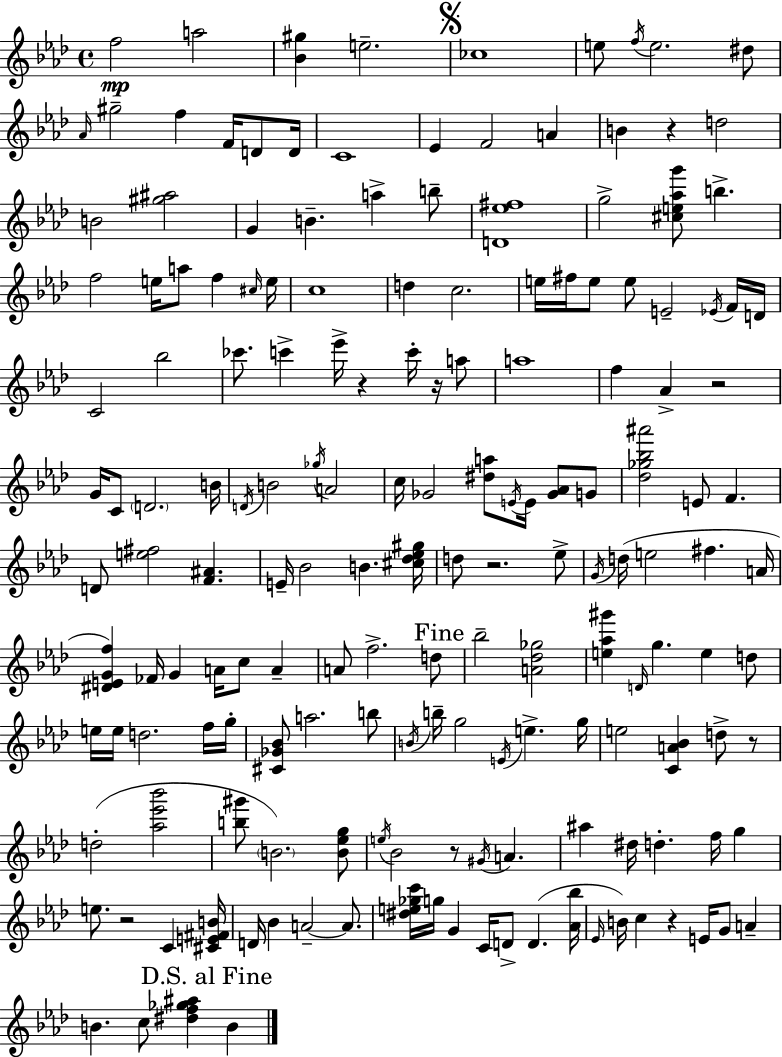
X:1
T:
M:C
L:1/8
K:Ab
!mp!f4 =a4 | [B^g]2 !tenuto!=e6 !segno!| _c8 | =e {/f/2} =e6 ^d |
{A/2} !tenuto!^g4 f2 F/2 =D =D/2 | C8 | E2 F4 =A2 | =B2 z2 =d4 |
=B4 [^g^a]4 | G2 !tenuto!=B3 !accent!=a2 !tenuto!=b | [=De^f]8 | !accent!g4 [^c=eag'] !accent!=b3 |
f4 =e/2 =a f2 {^c/2} =e/2 | c8 | =d2 c6 | =e/2 ^f/2 =e =e !tenuto!=E4 {/_E/2} =F/2 =D/2 |
C4 b4 | _c'3/2 !accent!=c'2 !accent!e'/2 z2 .=c'/2 z/2 =a | =a8 | f2 !accent!A2 z4 |
G/2 C =D6 =B/2 | {/=D/2} =B4 {/_g/2} =A4 | c/2 _G4 [^d=a] {/=E/2} =E/2 [_G_A] =G | [d_gb^a']4 =E F3 |
=D [=e^f]4 [=F^A]3 | !tenuto!=E/2 B4 =B3 [^cd_e^g]/2 | =d z6 !accent!e | {/G/2} (=d/2 =e4 ^f3 =A/2 |
[^D=EGf]2) _F/2 G2 =A/2 c !tenuto!=A2 | =A !accent!f6 =d "^Fine"| !tenuto!b4 [=Ad_g]4 | [=ea^g']2 {=D/2} =g3 =e2 =d |
=e/2 =e/2 =d6 f/2 .g/2 | [^C_GB] =a6 =b | {/=B/2} !tenuto!=b/2 g4 {/=E/2} !accent!=e3 g/2 | =e4 [C=AB]2 !accent!=d z |
(.=d4 [ae'b']4 | [=b^g'] =B6) [=Be=g] | {/=e/2} B4 z {/^G/2} =A3 | ^a2 ^d/2 .=d3 f/2 g2 |
=e3/2 z4 C2 [^C=E^F=B]/2 | =D/2 B2 !tenuto!=A4- =A3/2 | [^d=e_gc']/2 =g/2 =G2 C/2 !accent!=D (=D3 [Ab]/2 | {E/2} =B/2) c2 z2 =E/2 G !tenuto!=A2 |
=B3 c [^df_g^a]2 =B2 "^D.S. al Fine"|]